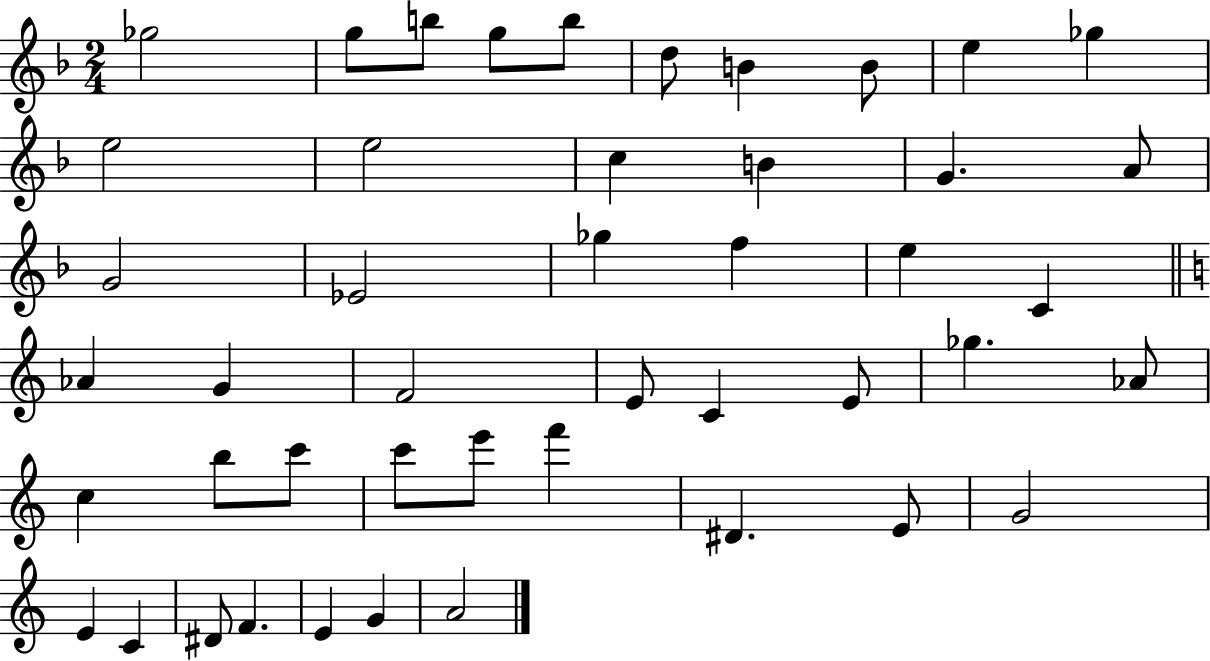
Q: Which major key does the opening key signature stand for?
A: F major